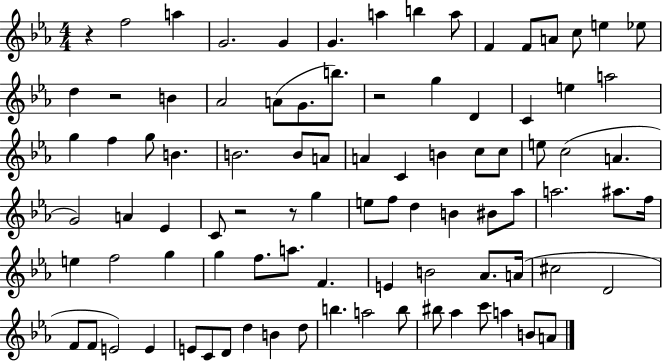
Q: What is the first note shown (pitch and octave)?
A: F5